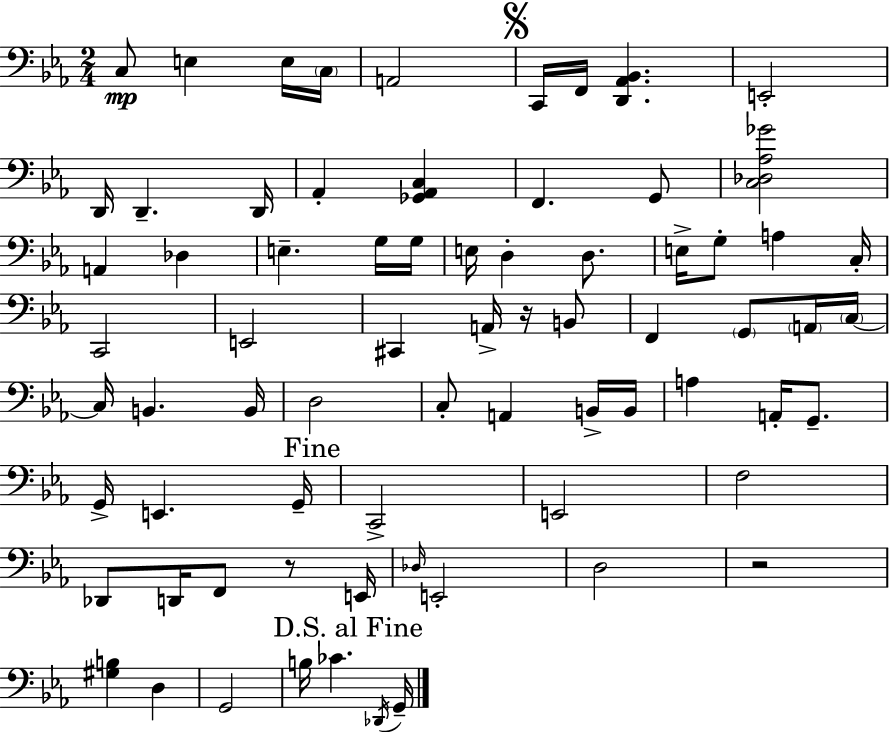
{
  \clef bass
  \numericTimeSignature
  \time 2/4
  \key ees \major
  c8\mp e4 e16 \parenthesize c16 | a,2 | \mark \markup { \musicglyph "scripts.segno" } c,16 f,16 <d, aes, bes,>4. | e,2-. | \break d,16 d,4.-- d,16 | aes,4-. <ges, aes, c>4 | f,4. g,8 | <c des aes ges'>2 | \break a,4 des4 | e4.-- g16 g16 | e16 d4-. d8. | e16-> g8-. a4 c16-. | \break c,2 | e,2 | cis,4 a,16-> r16 b,8 | f,4 \parenthesize g,8 \parenthesize a,16 \parenthesize c16~ | \break c16 b,4. b,16 | d2 | c8-. a,4 b,16-> b,16 | a4 a,16-. g,8.-- | \break g,16-> e,4. g,16-- | \once \override Score.RehearsalMark.break-visibility = #begin-of-line-invisible \once \override Score.RehearsalMark.self-alignment-X = #RIGHT \mark "Fine" c,2-> | e,2 | f2 | \break des,8 d,16 f,8 r8 e,16 | \grace { des16 } e,2-. | d2 | r2 | \break <gis b>4 d4 | g,2 | b16 ces'4. \acciaccatura { des,16 } g,16-- | \once \override Score.RehearsalMark.break-visibility = #begin-of-line-invisible \once \override Score.RehearsalMark.self-alignment-X = #RIGHT \mark "D.S. al Fine" \bar "|."
}